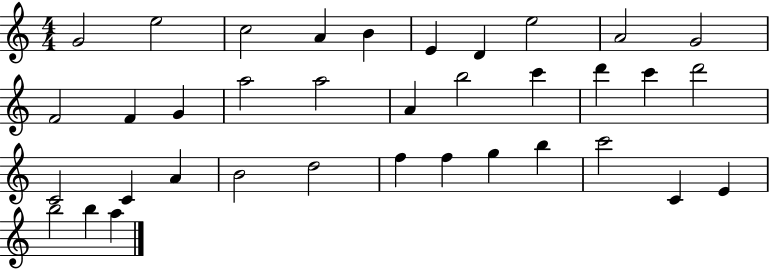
{
  \clef treble
  \numericTimeSignature
  \time 4/4
  \key c \major
  g'2 e''2 | c''2 a'4 b'4 | e'4 d'4 e''2 | a'2 g'2 | \break f'2 f'4 g'4 | a''2 a''2 | a'4 b''2 c'''4 | d'''4 c'''4 d'''2 | \break c'2 c'4 a'4 | b'2 d''2 | f''4 f''4 g''4 b''4 | c'''2 c'4 e'4 | \break b''2 b''4 a''4 | \bar "|."
}